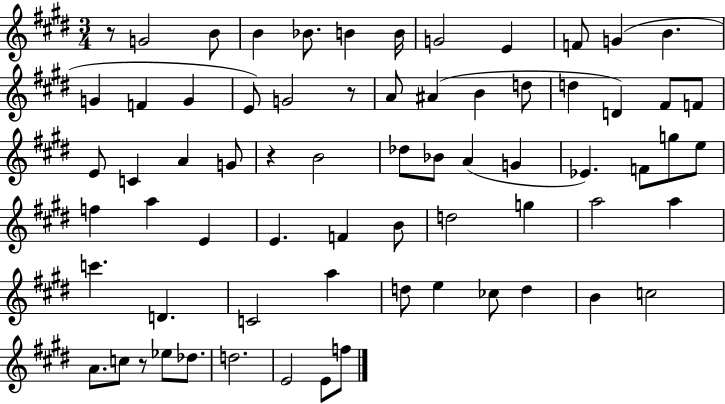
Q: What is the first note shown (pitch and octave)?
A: G4